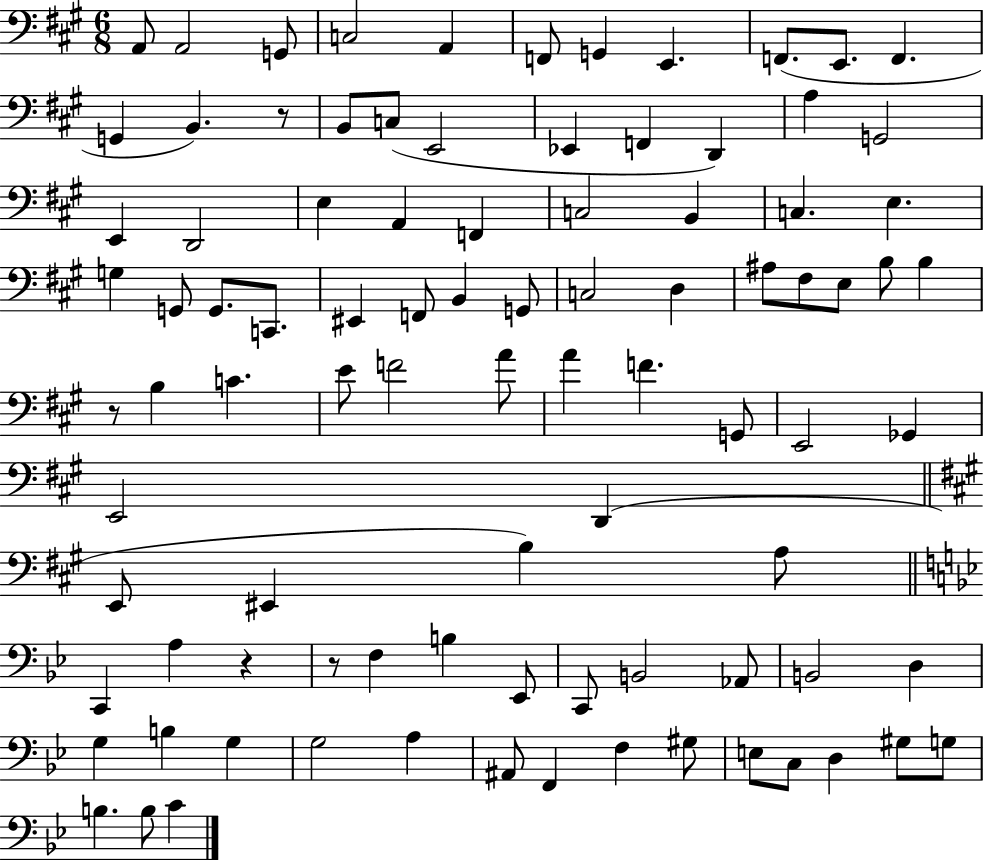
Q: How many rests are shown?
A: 4